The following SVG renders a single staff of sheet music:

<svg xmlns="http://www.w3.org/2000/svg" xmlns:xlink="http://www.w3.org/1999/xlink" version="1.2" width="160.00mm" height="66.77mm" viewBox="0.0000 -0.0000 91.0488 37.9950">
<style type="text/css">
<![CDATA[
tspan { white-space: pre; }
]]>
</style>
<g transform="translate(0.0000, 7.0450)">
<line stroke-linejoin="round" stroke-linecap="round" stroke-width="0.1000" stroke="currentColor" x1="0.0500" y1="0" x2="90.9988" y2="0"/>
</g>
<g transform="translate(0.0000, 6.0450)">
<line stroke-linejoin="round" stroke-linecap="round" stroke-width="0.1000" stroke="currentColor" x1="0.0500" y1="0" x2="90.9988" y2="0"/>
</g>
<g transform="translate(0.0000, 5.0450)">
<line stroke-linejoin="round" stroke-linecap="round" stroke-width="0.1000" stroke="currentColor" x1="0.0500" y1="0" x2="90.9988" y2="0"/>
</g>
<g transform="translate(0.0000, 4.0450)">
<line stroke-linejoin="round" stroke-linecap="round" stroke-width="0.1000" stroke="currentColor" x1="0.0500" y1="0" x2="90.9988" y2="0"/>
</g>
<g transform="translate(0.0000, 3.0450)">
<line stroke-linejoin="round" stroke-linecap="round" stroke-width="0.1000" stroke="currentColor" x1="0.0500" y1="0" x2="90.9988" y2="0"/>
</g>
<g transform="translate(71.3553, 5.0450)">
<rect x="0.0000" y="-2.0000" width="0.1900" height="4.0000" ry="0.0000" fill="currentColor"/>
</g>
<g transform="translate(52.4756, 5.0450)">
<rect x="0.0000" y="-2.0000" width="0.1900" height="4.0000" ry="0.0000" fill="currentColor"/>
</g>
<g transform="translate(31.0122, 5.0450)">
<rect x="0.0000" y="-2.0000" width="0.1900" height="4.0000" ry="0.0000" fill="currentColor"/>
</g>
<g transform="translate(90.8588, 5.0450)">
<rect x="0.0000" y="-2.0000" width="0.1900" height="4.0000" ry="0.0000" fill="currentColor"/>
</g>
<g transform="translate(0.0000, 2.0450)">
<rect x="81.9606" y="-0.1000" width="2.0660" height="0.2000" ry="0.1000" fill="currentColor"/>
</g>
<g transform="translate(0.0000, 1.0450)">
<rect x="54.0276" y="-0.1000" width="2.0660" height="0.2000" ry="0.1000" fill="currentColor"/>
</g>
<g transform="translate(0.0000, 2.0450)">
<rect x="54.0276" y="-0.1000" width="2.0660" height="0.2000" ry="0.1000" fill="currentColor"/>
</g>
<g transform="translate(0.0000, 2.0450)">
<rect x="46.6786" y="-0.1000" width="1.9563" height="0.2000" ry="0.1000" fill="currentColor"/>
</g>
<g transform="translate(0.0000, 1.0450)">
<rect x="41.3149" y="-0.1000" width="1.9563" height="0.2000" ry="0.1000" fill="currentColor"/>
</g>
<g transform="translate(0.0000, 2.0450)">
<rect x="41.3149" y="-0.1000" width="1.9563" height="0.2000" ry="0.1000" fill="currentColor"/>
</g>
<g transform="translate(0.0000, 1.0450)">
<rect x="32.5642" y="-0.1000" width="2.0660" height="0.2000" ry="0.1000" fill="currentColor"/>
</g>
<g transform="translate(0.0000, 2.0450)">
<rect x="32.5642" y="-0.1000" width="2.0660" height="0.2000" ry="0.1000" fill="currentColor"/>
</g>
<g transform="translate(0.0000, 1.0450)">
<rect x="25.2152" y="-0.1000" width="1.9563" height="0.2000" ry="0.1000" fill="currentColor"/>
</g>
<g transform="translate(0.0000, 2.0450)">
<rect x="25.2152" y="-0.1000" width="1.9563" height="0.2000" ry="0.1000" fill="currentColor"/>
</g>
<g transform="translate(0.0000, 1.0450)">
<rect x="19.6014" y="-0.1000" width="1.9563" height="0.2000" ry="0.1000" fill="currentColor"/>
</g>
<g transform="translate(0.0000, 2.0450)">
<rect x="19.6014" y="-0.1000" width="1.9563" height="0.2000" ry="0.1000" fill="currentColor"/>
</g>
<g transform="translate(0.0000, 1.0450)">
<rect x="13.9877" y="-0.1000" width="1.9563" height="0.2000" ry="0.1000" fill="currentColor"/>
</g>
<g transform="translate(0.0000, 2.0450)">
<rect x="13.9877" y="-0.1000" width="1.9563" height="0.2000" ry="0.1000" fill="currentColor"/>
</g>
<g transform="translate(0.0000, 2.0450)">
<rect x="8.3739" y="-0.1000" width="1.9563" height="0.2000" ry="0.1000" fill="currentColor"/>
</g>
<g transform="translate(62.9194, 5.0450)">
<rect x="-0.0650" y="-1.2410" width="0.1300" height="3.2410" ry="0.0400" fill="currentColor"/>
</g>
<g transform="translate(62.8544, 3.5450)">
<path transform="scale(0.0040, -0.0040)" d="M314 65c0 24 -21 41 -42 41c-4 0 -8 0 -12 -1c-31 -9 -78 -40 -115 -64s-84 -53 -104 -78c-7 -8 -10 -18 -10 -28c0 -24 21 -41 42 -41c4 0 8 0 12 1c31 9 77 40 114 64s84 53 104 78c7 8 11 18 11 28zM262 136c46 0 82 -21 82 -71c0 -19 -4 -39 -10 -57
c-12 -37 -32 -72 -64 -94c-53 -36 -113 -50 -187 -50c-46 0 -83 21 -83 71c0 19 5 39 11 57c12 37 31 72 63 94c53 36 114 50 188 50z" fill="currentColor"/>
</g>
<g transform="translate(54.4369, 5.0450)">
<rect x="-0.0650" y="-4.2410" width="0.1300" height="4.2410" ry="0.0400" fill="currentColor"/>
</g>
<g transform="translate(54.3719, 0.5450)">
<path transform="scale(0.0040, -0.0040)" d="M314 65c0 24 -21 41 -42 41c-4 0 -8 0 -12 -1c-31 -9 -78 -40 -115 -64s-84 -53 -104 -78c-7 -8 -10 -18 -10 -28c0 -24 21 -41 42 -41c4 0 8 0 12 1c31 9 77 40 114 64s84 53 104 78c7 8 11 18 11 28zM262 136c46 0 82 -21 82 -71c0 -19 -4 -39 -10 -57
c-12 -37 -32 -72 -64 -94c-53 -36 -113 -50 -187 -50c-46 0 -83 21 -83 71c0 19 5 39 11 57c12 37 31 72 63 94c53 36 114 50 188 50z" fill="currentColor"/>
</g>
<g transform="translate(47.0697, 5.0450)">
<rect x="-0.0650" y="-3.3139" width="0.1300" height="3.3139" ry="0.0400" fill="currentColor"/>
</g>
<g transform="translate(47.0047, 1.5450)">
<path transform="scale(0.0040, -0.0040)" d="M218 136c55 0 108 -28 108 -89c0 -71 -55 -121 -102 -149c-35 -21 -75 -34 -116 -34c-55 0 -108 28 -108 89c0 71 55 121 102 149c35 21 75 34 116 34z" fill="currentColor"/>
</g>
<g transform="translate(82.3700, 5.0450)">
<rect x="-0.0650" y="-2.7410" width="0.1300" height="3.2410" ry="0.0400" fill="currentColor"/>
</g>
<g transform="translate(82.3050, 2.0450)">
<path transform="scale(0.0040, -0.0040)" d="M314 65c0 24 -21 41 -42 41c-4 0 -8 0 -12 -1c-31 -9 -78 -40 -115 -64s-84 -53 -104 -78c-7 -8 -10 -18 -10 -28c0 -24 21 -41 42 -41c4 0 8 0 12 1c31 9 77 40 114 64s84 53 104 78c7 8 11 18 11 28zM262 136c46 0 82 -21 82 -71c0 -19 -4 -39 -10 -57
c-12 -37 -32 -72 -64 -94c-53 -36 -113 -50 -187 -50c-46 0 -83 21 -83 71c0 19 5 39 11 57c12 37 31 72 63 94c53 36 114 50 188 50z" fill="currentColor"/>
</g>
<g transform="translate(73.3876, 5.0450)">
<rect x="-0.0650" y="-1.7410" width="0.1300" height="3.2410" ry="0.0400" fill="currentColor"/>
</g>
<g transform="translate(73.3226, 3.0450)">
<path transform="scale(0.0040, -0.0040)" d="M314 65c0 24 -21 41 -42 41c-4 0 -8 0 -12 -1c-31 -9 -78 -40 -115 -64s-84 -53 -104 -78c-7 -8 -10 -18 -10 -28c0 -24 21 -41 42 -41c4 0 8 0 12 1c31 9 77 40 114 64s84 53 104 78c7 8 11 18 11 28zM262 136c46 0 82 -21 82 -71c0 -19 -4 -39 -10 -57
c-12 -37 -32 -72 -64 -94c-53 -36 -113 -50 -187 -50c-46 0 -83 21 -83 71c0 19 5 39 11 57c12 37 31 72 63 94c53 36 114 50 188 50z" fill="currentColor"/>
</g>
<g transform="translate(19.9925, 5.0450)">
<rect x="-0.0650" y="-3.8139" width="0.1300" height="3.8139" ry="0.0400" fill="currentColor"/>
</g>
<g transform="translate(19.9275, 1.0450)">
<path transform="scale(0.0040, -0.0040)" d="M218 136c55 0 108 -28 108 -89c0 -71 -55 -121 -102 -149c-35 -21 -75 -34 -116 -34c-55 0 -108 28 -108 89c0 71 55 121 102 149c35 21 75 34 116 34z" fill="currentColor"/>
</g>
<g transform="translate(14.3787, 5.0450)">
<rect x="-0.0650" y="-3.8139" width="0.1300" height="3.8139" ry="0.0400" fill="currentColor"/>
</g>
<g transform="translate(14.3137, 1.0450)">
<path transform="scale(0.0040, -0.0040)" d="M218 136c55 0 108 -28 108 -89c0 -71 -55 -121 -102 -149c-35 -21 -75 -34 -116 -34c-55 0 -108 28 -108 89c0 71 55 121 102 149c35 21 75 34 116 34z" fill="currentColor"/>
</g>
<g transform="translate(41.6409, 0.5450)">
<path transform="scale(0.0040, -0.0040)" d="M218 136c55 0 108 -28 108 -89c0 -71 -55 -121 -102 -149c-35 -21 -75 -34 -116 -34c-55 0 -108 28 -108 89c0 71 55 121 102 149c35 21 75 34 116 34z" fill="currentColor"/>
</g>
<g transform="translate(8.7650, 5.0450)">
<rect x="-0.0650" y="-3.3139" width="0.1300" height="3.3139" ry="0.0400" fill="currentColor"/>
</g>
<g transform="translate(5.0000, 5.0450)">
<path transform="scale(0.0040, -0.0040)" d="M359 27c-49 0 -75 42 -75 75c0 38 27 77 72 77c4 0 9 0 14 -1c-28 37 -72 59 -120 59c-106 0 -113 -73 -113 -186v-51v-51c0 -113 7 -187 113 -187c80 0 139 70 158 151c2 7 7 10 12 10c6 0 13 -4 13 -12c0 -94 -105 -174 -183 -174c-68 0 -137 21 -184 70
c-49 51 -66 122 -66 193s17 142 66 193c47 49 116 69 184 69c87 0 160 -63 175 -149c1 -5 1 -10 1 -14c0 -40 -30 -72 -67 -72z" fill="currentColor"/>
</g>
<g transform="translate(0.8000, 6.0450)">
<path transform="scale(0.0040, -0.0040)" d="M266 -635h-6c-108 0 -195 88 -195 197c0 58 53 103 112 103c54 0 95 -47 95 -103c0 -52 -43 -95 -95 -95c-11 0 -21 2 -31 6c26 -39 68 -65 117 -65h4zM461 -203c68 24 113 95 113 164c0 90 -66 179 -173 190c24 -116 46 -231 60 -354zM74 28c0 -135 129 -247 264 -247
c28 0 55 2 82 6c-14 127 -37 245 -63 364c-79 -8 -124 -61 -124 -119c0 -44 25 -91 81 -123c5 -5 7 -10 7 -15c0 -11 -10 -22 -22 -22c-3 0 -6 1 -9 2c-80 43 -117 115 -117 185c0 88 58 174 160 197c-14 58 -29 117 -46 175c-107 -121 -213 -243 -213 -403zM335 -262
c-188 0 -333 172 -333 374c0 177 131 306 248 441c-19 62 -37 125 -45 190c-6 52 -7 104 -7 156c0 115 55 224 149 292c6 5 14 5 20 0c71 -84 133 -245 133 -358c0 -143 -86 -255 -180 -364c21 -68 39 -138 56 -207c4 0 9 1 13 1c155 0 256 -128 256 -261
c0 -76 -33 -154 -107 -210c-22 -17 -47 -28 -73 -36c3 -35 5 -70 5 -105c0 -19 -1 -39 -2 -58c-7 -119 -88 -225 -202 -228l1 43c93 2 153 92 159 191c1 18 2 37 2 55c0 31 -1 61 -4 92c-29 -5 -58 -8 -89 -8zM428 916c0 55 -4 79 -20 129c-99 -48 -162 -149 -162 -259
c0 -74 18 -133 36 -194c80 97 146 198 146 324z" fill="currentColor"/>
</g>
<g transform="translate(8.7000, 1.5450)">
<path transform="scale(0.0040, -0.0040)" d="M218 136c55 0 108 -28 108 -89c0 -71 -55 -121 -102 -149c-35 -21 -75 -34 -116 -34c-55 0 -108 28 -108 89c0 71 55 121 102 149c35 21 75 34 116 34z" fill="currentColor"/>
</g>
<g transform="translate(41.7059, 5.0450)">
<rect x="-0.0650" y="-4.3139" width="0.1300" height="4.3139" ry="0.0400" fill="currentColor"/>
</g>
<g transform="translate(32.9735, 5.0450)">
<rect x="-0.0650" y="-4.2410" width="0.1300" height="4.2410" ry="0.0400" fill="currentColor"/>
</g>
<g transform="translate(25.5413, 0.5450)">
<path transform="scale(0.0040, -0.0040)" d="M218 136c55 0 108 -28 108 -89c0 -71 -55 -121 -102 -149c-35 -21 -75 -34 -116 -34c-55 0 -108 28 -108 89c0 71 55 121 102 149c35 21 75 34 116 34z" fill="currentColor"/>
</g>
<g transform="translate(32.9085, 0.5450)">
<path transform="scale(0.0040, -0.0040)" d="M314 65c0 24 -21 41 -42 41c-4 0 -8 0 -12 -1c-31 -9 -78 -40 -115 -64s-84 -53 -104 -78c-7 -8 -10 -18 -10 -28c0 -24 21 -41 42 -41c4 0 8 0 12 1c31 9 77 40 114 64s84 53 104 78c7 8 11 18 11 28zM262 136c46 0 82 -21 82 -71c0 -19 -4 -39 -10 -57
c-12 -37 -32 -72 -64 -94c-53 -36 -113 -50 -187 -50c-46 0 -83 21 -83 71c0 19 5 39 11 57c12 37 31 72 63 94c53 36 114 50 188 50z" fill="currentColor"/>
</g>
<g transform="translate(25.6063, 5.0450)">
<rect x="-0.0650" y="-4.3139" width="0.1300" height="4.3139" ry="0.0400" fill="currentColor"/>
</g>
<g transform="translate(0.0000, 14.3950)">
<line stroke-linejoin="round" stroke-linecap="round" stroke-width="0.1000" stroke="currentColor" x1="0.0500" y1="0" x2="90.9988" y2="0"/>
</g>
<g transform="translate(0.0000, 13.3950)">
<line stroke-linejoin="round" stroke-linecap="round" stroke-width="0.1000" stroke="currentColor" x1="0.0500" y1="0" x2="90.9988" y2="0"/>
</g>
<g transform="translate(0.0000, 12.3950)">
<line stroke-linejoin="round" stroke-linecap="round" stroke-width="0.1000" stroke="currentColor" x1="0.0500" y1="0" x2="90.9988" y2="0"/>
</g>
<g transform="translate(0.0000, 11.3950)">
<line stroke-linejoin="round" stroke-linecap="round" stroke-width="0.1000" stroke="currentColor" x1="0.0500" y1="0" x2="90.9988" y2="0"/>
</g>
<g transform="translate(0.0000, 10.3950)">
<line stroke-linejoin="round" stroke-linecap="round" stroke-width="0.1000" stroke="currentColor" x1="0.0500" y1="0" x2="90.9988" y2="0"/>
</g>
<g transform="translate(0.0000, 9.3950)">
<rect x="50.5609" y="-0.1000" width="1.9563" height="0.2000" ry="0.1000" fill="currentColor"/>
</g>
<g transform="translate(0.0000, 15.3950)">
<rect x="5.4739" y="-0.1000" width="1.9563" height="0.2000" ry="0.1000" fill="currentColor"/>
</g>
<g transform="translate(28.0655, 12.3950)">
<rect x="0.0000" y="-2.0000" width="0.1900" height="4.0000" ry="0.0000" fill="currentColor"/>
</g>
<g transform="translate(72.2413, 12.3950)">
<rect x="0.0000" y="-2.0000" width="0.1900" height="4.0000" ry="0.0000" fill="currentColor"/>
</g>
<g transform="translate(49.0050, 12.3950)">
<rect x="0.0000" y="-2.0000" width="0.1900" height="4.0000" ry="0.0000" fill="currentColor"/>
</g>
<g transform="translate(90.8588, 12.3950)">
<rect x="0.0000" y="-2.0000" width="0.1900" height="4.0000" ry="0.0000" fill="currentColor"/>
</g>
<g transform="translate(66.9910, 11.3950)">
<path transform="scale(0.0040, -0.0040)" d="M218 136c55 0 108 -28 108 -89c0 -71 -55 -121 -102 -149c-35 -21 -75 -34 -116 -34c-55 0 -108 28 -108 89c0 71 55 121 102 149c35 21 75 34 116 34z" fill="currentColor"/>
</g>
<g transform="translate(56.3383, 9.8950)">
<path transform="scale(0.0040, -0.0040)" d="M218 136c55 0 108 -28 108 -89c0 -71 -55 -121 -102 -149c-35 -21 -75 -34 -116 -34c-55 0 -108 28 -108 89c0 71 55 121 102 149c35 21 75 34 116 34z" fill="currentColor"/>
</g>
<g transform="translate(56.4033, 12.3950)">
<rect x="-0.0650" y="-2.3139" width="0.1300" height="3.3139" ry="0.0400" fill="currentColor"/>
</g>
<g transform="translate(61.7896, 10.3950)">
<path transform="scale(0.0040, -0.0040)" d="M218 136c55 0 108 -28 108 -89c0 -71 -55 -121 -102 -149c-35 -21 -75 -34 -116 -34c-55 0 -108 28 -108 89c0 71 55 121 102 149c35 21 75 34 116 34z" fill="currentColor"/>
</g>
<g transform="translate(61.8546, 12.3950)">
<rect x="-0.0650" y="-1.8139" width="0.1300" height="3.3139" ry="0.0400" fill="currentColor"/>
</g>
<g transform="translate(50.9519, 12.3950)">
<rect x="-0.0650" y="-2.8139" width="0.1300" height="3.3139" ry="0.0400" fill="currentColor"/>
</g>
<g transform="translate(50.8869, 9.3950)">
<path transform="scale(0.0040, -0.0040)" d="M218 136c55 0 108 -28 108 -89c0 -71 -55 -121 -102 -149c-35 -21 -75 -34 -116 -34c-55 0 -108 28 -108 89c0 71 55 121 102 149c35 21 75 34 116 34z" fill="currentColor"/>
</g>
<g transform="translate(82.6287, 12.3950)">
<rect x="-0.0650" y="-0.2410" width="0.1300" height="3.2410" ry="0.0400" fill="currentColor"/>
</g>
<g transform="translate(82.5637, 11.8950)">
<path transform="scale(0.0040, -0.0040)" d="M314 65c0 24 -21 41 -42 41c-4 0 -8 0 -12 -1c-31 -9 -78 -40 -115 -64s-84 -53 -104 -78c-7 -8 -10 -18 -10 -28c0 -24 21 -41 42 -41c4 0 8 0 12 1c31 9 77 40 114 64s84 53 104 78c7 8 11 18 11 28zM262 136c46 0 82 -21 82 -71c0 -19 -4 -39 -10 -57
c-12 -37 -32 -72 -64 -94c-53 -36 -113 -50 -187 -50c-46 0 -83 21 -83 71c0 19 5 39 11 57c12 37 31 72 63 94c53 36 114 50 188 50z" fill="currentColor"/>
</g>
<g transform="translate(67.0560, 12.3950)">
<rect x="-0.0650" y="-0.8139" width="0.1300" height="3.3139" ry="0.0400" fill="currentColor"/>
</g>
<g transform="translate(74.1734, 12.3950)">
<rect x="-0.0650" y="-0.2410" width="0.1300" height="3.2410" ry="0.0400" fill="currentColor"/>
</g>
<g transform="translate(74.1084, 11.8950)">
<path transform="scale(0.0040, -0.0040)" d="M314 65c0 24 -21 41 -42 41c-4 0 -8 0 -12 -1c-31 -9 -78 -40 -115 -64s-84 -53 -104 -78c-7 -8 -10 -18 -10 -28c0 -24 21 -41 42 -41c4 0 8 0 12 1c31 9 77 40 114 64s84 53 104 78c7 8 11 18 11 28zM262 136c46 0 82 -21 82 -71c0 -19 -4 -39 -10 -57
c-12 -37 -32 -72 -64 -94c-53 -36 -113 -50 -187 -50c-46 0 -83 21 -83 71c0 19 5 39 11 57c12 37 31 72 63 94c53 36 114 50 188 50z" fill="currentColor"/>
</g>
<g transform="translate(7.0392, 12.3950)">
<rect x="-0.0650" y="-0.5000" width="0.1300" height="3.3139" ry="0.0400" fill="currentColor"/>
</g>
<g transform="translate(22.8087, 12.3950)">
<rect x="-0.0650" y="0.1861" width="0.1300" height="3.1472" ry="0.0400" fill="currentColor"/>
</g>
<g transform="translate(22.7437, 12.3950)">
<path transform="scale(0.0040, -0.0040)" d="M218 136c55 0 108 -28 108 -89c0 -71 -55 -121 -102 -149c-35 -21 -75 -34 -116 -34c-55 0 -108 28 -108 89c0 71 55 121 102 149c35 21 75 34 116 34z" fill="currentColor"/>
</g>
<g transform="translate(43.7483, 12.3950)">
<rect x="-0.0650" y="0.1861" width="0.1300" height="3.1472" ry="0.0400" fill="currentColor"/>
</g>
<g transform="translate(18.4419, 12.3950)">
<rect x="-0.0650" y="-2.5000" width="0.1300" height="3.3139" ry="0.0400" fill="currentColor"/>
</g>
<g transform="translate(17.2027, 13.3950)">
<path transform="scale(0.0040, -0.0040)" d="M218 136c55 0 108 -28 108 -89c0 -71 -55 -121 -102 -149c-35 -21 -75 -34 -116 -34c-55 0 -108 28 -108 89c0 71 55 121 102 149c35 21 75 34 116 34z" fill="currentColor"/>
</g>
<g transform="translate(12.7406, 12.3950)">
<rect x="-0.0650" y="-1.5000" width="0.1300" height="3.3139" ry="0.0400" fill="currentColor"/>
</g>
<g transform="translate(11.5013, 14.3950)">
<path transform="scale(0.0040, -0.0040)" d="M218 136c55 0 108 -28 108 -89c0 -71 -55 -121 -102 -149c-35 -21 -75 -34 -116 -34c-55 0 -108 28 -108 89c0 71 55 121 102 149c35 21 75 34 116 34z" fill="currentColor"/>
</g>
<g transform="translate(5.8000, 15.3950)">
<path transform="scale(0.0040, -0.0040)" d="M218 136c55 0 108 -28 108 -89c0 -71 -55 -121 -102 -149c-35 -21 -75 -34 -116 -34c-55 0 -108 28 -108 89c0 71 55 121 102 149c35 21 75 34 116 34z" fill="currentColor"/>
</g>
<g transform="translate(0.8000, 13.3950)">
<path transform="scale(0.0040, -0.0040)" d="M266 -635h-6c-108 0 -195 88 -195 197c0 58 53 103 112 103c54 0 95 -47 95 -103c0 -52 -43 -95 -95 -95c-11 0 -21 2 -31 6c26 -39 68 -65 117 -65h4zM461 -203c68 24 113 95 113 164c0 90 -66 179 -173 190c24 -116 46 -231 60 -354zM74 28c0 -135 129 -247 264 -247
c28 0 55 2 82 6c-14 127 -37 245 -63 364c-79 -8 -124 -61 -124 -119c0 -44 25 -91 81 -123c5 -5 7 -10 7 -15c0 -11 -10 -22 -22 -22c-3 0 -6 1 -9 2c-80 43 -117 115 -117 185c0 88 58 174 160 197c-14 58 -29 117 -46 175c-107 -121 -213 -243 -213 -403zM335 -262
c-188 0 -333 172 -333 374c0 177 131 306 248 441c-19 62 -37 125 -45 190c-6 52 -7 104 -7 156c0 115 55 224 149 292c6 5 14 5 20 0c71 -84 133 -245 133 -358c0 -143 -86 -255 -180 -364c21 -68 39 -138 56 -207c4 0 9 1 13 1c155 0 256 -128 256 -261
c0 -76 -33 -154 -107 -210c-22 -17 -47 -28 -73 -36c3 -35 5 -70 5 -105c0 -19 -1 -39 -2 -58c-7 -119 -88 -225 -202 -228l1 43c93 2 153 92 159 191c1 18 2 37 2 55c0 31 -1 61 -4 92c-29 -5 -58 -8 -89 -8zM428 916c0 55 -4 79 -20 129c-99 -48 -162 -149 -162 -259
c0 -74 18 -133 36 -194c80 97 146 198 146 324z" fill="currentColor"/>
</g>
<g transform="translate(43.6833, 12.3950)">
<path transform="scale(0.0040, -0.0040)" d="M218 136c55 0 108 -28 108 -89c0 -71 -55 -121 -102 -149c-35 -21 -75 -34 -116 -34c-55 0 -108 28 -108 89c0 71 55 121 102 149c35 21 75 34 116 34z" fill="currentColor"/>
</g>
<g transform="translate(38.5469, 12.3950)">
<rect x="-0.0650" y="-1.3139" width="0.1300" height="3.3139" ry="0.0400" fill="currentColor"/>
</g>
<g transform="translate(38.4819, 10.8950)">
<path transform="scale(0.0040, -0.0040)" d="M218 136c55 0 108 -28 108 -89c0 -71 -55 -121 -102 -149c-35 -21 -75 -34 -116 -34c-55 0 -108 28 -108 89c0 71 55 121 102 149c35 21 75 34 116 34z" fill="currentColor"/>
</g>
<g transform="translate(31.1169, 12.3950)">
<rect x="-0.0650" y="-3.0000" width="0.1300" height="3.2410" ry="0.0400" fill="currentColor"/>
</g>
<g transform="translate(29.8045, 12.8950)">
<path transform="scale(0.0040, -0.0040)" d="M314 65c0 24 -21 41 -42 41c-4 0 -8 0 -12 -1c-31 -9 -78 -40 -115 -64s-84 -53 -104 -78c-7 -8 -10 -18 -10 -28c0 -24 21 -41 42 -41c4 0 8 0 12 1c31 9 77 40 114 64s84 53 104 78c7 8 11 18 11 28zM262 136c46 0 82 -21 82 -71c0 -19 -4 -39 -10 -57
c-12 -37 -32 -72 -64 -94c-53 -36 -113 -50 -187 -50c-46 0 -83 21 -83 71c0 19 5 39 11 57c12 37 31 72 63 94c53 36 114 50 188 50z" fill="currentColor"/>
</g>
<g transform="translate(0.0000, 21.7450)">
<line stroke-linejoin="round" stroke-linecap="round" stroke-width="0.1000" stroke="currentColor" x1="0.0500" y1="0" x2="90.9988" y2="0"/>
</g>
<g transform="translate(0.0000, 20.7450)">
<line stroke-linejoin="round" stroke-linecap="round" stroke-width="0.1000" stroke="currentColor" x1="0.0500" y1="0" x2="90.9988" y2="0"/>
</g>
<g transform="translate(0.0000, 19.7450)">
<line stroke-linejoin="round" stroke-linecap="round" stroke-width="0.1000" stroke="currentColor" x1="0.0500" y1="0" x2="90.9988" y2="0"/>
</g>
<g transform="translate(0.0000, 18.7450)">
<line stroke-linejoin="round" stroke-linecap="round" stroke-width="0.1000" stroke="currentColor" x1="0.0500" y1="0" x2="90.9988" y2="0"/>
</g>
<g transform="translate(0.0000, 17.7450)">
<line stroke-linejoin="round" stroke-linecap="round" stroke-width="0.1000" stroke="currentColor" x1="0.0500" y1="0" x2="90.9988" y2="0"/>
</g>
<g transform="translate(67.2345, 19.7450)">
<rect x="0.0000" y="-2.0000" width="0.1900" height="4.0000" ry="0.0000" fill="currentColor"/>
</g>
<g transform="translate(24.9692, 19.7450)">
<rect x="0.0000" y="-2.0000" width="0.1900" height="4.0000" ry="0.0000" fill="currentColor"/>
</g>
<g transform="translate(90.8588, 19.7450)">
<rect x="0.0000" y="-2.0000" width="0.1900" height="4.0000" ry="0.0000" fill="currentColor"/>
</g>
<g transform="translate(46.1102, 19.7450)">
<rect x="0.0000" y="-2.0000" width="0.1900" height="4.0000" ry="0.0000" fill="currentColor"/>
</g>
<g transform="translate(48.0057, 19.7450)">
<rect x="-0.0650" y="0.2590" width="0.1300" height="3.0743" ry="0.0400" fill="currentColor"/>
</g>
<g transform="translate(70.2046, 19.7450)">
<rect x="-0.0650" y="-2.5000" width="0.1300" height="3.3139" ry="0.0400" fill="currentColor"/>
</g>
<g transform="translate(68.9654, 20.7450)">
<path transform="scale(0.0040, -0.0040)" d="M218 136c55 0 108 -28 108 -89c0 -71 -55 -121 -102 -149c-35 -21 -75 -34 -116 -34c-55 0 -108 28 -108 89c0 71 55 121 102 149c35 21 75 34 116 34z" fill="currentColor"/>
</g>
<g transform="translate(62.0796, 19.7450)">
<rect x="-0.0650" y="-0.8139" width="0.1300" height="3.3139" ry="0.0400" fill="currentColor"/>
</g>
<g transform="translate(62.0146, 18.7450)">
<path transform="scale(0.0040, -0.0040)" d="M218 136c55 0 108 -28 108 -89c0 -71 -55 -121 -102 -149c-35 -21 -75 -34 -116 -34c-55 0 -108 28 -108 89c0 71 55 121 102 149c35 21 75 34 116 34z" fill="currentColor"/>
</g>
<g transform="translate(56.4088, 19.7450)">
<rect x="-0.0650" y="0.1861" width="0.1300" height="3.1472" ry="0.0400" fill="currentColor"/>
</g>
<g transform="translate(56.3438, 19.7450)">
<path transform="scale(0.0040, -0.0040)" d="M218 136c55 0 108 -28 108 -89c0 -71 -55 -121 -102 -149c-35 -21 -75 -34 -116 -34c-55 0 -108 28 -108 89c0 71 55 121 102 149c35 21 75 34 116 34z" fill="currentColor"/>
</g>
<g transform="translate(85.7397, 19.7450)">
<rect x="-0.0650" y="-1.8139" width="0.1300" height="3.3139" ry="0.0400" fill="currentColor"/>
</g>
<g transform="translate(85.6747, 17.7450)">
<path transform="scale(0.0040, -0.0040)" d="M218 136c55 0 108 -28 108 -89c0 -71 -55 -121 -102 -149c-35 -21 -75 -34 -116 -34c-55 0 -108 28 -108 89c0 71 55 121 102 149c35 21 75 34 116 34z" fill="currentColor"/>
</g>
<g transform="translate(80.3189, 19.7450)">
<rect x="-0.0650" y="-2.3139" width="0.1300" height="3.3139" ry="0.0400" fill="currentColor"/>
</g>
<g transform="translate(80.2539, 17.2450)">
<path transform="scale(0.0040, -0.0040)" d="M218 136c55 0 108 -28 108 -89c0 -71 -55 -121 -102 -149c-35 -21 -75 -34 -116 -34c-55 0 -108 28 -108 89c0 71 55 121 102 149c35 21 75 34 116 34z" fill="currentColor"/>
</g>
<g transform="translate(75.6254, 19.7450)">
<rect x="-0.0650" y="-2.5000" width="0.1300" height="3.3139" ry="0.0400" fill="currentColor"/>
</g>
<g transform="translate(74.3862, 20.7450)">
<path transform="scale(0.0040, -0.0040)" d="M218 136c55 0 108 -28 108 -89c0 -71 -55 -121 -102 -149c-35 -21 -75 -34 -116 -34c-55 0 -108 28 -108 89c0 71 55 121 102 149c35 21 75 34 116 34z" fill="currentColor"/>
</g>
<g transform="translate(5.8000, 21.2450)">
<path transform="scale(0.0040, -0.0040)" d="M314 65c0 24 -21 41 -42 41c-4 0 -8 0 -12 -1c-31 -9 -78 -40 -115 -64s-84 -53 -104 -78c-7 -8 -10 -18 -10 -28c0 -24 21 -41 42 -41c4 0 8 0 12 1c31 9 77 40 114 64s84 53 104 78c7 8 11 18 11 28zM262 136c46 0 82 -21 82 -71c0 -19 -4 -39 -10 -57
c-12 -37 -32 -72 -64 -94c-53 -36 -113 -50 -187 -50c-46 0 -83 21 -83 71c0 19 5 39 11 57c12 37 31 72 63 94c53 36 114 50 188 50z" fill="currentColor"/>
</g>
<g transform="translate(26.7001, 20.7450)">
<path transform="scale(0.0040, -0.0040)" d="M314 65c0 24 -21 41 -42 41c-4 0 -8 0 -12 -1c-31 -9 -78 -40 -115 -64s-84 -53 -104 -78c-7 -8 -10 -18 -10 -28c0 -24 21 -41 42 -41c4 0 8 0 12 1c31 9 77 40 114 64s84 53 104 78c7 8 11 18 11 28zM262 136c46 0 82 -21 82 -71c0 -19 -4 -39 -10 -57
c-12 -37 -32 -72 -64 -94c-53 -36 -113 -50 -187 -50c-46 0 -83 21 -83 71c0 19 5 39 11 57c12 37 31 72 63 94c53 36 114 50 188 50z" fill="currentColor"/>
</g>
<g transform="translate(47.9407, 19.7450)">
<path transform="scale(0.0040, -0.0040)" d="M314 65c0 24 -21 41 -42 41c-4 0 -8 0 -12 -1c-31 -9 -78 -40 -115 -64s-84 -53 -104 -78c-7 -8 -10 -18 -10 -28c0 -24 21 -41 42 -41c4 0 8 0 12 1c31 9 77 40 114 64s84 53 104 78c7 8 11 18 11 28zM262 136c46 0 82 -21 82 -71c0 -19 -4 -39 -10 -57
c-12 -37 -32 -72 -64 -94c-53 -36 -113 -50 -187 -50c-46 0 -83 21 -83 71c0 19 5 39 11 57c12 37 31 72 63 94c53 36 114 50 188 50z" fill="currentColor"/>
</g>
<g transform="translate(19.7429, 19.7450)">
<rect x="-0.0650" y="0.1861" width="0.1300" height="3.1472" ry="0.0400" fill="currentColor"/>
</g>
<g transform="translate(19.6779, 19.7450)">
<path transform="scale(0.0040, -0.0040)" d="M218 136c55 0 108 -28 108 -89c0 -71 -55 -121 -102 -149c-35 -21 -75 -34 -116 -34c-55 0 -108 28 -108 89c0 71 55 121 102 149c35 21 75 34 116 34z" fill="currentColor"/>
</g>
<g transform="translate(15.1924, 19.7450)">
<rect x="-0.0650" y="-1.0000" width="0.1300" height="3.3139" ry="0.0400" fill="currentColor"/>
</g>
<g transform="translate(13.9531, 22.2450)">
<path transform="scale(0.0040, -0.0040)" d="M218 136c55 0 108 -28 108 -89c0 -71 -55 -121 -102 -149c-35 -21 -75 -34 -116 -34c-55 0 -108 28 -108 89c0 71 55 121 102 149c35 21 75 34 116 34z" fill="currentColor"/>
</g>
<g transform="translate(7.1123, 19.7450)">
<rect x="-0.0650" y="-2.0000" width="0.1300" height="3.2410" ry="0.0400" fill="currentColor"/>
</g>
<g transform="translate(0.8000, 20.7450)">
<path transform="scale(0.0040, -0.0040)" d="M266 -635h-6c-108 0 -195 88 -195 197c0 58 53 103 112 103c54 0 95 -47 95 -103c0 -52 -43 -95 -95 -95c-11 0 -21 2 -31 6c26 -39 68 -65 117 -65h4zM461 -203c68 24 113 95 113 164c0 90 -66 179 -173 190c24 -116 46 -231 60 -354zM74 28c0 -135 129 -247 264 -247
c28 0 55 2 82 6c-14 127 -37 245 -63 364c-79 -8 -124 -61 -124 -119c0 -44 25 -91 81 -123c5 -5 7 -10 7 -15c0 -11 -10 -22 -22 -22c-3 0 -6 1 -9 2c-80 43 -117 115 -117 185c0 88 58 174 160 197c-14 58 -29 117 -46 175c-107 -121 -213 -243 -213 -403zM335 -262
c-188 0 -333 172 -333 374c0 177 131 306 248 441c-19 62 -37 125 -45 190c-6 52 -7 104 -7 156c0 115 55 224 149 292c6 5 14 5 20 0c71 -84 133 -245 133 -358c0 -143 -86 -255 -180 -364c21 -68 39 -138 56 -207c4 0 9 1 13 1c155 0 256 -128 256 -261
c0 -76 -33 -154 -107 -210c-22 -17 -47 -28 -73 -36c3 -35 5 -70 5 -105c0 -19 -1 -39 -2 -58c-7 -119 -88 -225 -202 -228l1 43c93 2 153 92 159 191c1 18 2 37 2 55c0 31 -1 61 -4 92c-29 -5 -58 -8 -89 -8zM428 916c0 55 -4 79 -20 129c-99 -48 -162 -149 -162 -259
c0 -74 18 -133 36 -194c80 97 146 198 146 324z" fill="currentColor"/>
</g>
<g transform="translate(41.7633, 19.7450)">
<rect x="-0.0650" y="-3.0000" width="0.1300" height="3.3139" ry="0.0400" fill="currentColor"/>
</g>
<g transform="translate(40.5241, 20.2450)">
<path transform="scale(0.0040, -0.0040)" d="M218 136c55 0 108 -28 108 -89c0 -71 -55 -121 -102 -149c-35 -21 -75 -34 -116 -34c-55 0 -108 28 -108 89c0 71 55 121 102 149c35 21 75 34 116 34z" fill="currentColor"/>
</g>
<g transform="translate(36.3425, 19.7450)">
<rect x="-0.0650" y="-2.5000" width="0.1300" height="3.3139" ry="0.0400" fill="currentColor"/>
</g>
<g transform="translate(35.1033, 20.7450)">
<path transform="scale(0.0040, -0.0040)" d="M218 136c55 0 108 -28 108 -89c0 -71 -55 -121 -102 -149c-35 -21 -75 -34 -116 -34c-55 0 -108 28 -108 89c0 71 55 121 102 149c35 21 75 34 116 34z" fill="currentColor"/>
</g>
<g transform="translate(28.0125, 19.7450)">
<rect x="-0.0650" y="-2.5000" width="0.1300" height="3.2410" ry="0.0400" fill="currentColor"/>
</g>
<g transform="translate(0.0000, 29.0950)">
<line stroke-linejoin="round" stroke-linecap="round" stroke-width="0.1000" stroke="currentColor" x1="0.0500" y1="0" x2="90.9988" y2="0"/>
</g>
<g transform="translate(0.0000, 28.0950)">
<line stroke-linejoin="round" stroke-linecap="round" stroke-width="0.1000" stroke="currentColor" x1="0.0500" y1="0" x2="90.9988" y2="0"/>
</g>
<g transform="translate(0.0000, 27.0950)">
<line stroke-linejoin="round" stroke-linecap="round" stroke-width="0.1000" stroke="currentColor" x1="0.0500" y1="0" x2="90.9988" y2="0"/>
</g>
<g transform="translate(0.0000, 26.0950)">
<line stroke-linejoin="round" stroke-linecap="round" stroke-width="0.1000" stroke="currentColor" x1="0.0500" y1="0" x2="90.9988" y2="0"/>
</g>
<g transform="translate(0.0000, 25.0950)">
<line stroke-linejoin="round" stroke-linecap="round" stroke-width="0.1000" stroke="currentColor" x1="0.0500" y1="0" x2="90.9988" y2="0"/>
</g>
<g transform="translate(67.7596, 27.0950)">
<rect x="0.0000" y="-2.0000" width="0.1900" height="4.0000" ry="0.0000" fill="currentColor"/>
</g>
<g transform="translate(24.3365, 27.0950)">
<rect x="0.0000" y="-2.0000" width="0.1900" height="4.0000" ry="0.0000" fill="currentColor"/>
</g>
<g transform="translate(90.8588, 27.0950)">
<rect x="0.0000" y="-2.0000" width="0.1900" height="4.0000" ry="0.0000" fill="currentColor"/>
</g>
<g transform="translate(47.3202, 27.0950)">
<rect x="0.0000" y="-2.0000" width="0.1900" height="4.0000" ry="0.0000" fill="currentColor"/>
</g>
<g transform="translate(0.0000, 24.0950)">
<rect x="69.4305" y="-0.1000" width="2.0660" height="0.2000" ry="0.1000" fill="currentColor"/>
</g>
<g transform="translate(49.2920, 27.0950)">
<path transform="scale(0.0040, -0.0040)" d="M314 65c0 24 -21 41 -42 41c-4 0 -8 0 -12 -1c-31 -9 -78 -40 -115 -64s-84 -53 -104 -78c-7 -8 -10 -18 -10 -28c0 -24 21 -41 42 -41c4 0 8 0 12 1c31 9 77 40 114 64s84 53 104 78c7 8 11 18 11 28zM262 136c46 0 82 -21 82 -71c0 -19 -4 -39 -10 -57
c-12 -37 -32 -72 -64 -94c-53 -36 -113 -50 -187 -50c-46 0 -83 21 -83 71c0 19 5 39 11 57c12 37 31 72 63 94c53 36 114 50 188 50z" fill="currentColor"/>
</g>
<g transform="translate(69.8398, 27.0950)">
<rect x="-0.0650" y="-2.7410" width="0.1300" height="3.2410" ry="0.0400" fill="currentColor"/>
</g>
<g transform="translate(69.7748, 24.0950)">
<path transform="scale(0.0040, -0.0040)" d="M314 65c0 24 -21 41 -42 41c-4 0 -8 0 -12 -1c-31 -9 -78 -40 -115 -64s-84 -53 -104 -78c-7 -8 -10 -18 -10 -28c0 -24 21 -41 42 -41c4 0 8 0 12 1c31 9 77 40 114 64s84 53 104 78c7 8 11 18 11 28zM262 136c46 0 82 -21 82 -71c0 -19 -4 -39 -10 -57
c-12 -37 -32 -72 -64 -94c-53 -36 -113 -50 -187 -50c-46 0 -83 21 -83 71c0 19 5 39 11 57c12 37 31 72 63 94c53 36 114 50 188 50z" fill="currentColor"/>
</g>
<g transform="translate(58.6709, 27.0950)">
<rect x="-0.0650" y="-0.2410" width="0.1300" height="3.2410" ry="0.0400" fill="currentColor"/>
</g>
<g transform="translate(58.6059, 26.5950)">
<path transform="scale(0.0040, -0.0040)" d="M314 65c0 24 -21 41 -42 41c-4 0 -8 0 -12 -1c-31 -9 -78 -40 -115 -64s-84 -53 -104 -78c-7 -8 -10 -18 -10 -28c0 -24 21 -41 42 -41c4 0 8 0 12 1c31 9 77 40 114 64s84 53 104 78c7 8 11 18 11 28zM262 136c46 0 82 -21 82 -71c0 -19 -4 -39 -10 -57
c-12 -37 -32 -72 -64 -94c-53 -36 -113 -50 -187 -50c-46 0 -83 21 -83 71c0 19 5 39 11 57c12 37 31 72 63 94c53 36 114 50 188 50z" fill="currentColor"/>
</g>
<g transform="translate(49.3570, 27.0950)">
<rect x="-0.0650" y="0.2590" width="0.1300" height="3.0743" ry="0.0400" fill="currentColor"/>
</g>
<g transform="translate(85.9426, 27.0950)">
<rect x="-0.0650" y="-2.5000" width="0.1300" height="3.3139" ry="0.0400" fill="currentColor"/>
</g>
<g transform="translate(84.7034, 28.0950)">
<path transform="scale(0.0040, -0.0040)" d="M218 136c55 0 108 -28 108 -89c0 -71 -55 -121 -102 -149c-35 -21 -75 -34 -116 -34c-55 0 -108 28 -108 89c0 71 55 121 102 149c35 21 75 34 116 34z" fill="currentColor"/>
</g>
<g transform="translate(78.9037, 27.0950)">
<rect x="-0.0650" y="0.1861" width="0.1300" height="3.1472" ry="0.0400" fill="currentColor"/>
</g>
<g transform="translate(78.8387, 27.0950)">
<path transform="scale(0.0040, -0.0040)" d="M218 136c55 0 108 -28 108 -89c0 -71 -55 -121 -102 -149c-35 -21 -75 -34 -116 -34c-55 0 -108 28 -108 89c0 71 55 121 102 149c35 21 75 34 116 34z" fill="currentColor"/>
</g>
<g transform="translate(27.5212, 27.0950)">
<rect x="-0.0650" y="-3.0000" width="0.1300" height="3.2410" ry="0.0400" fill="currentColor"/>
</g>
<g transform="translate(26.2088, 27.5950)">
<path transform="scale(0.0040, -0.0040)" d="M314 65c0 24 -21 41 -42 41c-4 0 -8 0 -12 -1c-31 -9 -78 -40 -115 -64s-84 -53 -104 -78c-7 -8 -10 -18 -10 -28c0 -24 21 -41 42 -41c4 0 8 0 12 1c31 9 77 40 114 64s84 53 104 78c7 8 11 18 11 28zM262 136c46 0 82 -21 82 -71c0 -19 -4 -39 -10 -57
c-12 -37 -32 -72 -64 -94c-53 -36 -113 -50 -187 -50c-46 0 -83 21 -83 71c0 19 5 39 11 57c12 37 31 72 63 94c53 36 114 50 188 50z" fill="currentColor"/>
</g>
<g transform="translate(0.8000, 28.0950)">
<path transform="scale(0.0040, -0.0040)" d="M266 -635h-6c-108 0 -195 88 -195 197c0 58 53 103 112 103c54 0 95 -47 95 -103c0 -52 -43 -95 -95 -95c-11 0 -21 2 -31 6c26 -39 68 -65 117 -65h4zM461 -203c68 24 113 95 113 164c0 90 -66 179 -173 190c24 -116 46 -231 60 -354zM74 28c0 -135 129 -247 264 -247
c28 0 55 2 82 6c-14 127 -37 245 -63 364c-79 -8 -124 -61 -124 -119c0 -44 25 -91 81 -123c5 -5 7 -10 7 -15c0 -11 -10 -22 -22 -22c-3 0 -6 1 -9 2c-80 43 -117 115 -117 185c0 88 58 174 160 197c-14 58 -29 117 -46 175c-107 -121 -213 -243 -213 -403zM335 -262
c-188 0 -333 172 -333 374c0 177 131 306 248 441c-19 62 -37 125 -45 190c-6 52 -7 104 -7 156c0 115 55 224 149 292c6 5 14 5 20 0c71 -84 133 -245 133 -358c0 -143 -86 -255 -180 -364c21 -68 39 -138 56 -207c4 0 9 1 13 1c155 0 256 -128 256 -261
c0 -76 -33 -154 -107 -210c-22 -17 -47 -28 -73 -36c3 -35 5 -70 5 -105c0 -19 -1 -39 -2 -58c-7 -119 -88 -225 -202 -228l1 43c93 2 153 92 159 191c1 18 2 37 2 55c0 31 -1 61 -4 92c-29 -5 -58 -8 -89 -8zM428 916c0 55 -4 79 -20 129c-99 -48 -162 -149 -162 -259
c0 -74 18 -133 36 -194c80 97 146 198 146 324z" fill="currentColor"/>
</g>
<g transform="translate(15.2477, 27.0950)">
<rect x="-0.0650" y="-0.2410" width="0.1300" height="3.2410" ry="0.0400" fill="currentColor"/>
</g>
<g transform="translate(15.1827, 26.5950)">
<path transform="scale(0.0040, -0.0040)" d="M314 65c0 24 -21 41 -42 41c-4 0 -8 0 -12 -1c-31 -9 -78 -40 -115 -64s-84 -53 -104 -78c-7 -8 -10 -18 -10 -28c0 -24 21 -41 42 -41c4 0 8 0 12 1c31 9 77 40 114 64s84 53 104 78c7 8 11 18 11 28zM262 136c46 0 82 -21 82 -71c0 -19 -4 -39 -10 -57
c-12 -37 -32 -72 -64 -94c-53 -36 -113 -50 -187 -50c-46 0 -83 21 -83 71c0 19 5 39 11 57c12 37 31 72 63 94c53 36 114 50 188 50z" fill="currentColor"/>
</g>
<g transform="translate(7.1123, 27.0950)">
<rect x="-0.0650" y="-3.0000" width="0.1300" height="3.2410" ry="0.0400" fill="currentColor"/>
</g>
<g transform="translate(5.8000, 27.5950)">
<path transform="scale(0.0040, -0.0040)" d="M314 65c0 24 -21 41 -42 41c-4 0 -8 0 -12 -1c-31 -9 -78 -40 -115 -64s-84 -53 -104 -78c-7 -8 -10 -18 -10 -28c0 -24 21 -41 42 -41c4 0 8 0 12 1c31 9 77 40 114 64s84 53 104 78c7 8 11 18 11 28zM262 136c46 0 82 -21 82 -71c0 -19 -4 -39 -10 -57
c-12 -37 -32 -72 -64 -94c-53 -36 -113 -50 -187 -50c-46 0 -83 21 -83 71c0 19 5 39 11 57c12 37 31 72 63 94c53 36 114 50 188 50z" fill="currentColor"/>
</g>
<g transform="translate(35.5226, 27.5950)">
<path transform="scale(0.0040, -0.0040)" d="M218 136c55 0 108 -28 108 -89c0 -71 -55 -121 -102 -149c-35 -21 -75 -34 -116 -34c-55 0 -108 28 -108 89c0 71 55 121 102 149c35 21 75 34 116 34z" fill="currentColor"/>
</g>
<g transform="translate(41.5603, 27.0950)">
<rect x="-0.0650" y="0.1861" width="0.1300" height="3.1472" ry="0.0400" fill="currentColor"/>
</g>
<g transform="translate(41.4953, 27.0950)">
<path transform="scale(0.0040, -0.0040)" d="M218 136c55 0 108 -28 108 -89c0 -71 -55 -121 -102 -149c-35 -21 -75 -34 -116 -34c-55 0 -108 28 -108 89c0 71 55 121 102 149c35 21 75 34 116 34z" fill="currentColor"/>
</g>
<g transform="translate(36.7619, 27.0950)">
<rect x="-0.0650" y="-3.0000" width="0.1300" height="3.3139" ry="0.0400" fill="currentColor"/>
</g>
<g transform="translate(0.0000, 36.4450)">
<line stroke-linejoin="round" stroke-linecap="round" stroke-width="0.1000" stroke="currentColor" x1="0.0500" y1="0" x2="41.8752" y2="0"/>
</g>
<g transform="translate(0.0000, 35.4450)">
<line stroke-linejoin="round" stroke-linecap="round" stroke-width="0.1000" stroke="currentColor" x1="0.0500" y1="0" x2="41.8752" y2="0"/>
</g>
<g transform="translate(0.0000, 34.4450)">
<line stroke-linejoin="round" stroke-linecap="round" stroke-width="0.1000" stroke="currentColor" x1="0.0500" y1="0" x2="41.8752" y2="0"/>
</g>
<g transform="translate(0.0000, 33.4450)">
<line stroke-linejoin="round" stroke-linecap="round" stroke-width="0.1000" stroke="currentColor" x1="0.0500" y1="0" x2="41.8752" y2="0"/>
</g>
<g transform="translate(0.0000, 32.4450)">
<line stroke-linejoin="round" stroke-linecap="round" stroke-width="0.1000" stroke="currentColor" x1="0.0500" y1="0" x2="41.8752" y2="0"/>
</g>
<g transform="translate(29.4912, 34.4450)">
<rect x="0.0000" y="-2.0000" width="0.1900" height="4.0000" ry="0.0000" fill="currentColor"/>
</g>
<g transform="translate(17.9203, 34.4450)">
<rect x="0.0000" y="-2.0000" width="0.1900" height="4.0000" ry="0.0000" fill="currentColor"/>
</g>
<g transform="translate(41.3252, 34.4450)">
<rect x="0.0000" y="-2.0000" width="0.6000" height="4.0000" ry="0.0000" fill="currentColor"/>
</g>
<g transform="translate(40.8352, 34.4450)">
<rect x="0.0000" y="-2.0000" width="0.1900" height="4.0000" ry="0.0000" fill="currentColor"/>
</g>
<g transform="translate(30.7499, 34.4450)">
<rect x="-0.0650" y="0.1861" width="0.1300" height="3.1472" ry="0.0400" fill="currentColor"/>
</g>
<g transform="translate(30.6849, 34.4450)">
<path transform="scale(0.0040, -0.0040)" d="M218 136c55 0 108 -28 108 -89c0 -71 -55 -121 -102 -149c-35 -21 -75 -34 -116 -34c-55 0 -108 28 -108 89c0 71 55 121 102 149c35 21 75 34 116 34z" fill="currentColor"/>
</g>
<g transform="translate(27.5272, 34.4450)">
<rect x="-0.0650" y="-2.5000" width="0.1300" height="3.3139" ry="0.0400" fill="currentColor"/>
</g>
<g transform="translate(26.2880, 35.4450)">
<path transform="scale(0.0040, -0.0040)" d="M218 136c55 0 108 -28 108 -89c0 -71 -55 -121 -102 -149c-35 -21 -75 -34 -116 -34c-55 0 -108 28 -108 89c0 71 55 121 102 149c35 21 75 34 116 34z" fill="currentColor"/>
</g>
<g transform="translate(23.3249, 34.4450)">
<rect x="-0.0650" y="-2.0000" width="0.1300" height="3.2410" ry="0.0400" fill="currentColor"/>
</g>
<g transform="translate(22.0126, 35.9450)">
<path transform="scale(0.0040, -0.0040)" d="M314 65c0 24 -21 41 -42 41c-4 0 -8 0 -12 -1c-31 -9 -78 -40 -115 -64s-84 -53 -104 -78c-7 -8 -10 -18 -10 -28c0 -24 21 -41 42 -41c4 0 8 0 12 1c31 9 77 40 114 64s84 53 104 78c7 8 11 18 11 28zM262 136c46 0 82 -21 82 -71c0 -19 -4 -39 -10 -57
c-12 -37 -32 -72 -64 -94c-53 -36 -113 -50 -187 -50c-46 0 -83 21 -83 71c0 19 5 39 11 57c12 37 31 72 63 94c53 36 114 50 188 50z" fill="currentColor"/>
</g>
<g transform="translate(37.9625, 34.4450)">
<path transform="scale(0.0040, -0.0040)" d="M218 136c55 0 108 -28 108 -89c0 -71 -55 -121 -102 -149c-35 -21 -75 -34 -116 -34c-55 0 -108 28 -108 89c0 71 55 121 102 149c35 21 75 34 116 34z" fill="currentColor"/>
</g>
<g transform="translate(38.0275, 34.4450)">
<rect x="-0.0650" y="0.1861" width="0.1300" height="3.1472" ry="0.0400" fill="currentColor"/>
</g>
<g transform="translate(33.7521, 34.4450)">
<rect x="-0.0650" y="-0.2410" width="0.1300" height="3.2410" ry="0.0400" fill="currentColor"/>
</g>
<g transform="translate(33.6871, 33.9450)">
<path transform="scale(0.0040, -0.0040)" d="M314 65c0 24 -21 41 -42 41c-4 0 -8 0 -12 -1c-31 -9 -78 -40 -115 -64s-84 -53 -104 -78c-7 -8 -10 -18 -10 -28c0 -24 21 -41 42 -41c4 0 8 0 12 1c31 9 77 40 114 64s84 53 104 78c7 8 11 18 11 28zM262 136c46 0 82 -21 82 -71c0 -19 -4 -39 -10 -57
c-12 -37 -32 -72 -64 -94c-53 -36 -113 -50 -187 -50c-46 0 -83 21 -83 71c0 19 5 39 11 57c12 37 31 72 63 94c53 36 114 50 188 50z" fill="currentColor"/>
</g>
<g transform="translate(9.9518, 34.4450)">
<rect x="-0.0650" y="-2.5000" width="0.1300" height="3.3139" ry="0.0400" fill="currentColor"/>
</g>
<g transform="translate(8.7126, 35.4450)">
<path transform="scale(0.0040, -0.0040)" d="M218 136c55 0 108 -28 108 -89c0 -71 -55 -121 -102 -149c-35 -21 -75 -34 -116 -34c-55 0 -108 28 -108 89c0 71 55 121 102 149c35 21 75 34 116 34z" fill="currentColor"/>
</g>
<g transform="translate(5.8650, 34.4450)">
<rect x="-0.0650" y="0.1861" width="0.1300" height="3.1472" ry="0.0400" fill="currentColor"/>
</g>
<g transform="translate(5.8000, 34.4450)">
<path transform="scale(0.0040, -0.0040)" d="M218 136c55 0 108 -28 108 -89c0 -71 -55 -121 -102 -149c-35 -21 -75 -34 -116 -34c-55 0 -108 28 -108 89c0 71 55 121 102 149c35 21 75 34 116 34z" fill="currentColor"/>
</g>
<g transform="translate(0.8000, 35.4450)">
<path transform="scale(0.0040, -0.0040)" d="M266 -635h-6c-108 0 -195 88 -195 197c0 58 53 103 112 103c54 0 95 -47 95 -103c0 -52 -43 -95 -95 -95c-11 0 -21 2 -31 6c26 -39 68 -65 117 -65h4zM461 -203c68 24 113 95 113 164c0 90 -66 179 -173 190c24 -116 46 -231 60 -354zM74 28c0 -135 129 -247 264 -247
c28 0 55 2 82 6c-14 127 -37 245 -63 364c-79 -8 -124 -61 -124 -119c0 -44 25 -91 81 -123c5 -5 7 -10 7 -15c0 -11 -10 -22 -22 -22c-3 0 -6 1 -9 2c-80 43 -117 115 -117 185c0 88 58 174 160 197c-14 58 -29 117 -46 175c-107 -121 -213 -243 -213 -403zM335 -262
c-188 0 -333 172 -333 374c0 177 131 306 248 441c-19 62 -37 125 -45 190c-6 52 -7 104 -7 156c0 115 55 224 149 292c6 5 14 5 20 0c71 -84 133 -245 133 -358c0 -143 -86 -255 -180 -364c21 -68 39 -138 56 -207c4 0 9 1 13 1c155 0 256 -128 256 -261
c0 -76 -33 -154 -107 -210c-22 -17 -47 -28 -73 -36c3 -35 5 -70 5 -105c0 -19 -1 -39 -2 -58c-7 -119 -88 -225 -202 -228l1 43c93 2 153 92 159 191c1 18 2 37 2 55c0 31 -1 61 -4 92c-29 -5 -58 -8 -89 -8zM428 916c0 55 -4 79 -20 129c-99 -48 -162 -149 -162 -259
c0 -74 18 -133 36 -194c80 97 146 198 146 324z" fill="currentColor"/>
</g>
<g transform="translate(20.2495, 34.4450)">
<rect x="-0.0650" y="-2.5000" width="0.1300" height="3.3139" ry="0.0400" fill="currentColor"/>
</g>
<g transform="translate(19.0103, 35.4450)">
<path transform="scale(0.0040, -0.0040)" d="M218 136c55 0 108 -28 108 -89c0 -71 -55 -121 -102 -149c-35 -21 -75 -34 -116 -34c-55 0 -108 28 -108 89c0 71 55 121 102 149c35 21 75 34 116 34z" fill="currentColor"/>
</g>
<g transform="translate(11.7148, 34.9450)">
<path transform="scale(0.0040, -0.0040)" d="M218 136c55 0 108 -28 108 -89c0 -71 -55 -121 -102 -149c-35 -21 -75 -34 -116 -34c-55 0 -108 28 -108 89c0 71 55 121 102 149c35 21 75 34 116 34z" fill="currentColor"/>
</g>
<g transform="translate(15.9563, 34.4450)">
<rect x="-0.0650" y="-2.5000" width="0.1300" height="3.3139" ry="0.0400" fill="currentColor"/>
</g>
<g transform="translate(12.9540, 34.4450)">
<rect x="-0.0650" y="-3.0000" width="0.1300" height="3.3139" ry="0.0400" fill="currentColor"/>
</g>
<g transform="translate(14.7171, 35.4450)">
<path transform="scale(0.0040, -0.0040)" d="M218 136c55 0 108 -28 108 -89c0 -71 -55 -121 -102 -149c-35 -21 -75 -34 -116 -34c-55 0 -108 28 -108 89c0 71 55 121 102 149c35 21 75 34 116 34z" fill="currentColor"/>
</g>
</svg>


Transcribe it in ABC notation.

X:1
T:
M:C
L:1/8
K:C
b2 c'2 c'2 d'2 | d'4 d'2 b2 | d'4 e4 | f4 a4 |
C2 E2 G2 B2 | A4 e2 B2 | a2 g2 f2 d2 | c4 c4 |
F4 D2 B2 | G4 G2 A2 | B4 B2 d2 | G2 G2 g2 f2 |
A4 c4 | A4 A2 B2 | B4 c4 | a4 B2 G2 |
B2 G2 A2 G2 | G2 F4 G2 | B2 c4 B2 |]